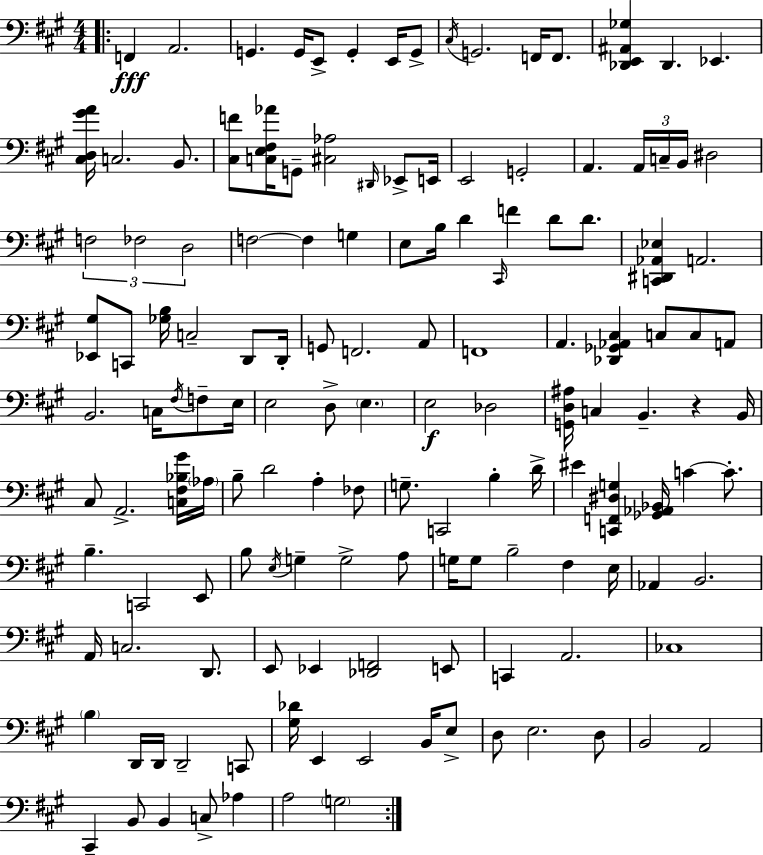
X:1
T:
M:4/4
L:1/8
K:A clef=bass
|: !fff!=F,,2 A,,6 | =G,,3 =G,,/2 !accent!E,, .=G,,2 E,,/2 !accent!=G,, | {/C,/2} =G,,6 =F,,/2 =F,,3/2 | [_D,,E,,^A,,_G,]2 _D,,3 _E,,3 |
[C,D,GA]/2 =C,6 B,,3/2 | [C,=F] [=C,E,^F,_A]/2 !tenuto!=G,, [^C,_A,]4 {^D,,/2} !accent!_E,, =E,,/2 | E,,4 .=G,,4 | A,,3 (3A,,/2 !tenuto!=C,/2 B,,/2 ^D,4 |
(3=F,4 _F,4 D,4 | =F,4- =F,2 =G,2 | E, B,/2 D2 {C,,/2} =F2 D D3/2 | [=C,,^D,,_A,,_E,]2 =A,,6 |
[_E,,G,] =C,, [_G,B,]/2 !tenuto!=C,4 D,, .D,,/2 | =G,, =F,,6 A,, | =F,,8 | A,,3 [_D,,_G,,_A,,C,]2 =C, =C, =A,, |
B,,6 =C,/2 {/F,/2} !tenuto!=F, E,/2 | E,4 !accent!D, E,3 | !f!E,4 _D,4 | [=G,,D,^A,]/2 =C,2 !tenuto!B,,3 z2 B,,/2 |
C, !accent!A,,6 [=C,F,_B,G]/2 _A,/2 | !tenuto!B, D4 .A,2 _F, | !tenuto!=G,3/2 =C,,4 .B,2 !accent!D/2 | ^E2 [=C,,=F,,^D,=G,]2 [_G,,_A,,_B,,]/2 =C2- .=C3/2 |
!tenuto!B,3 =C,,4 E,, | B, {/E,/2} !tenuto!=G,2 !accent!=G,4 A, | =G,/2 =G, !tenuto!B,4 F,2 E,/2 | _A,,2 B,,6 |
A,,/2 =C,6 D,,3/2 | E,, _E,,2 [_D,,=F,,]4 =E,, | =C,,2 A,,6 | _C,8 |
B,2 D,,/2 D,,/2 !tenuto!D,,4 =C,, | [G,_D]/2 E,,2 E,,4 B,,/2 !accent!E, | D, E,6 D, | B,,4 A,,4 |
!tenuto!C,,2 B,, B,,2 !accent!=C, _A,2 | A,4 =G,4 :|